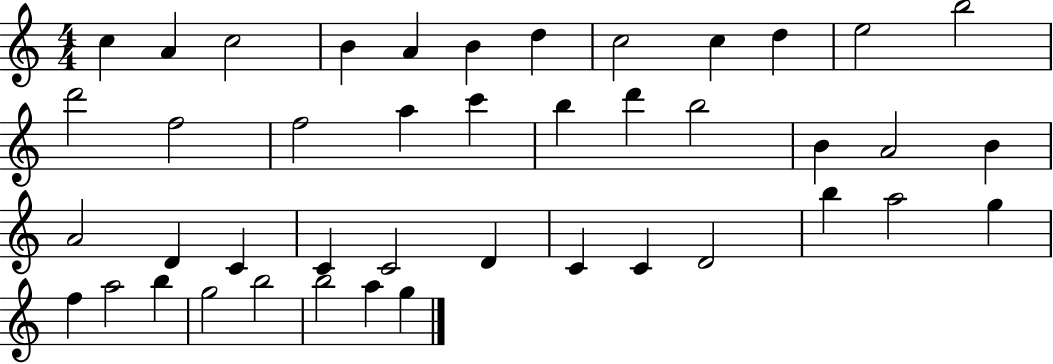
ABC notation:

X:1
T:
M:4/4
L:1/8
K:C
c2 A2 c4 | B2 A2 B2 d2 | c4 c2 d2 | e4 b4 |
d'4 f4 | f4 a2 c'2 | b2 d'2 b4 | B2 A4 B2 |
A4 D2 C2 | C2 C4 D2 | C2 C2 D4 | b2 a4 g2 |
f2 a4 b2 | g4 b4 | b4 a2 g2 |]